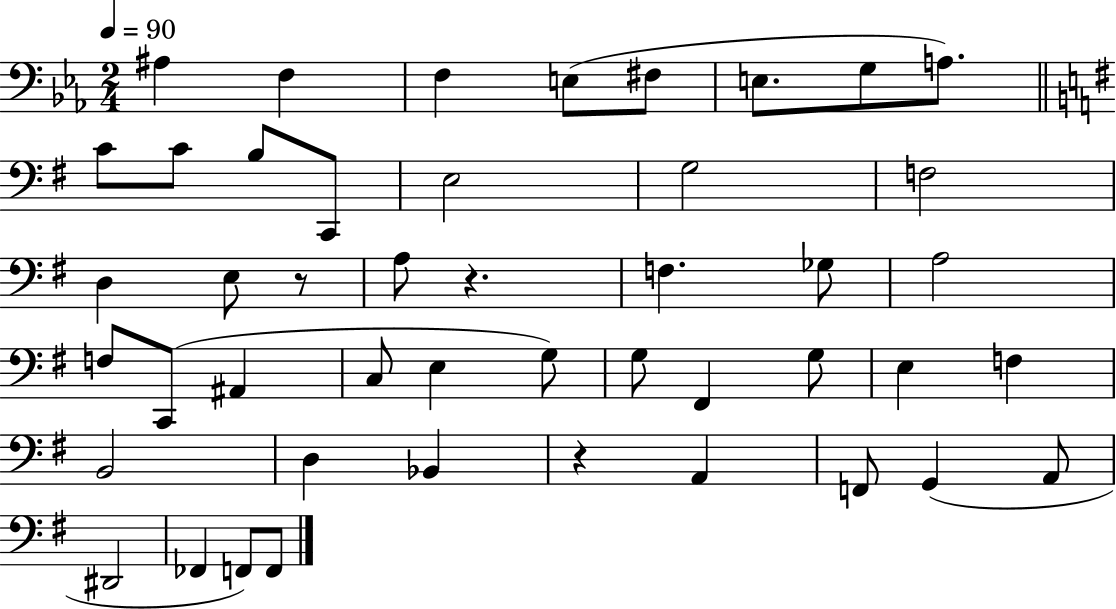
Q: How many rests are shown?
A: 3